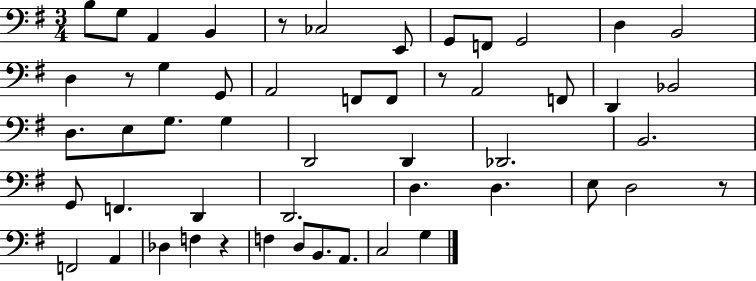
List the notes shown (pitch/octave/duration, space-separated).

B3/e G3/e A2/q B2/q R/e Cb3/h E2/e G2/e F2/e G2/h D3/q B2/h D3/q R/e G3/q G2/e A2/h F2/e F2/e R/e A2/h F2/e D2/q Bb2/h D3/e. E3/e G3/e. G3/q D2/h D2/q Db2/h. B2/h. G2/e F2/q. D2/q D2/h. D3/q. D3/q. E3/e D3/h R/e F2/h A2/q Db3/q F3/q R/q F3/q D3/e B2/e. A2/e. C3/h G3/q